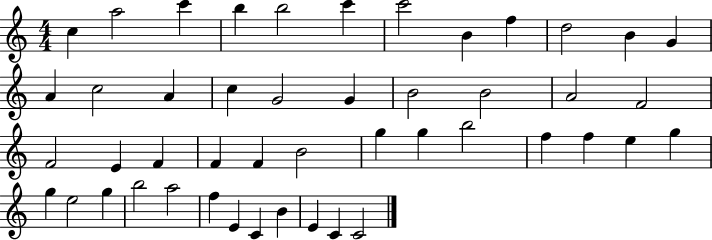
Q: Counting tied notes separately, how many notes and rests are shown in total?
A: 47